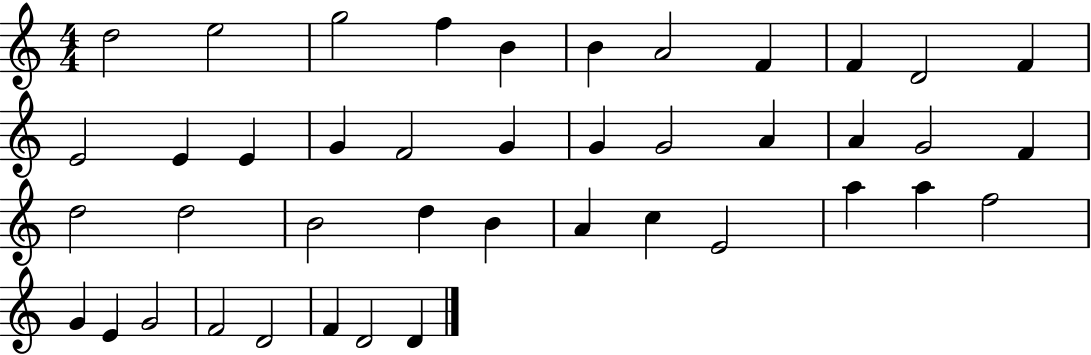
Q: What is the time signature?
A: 4/4